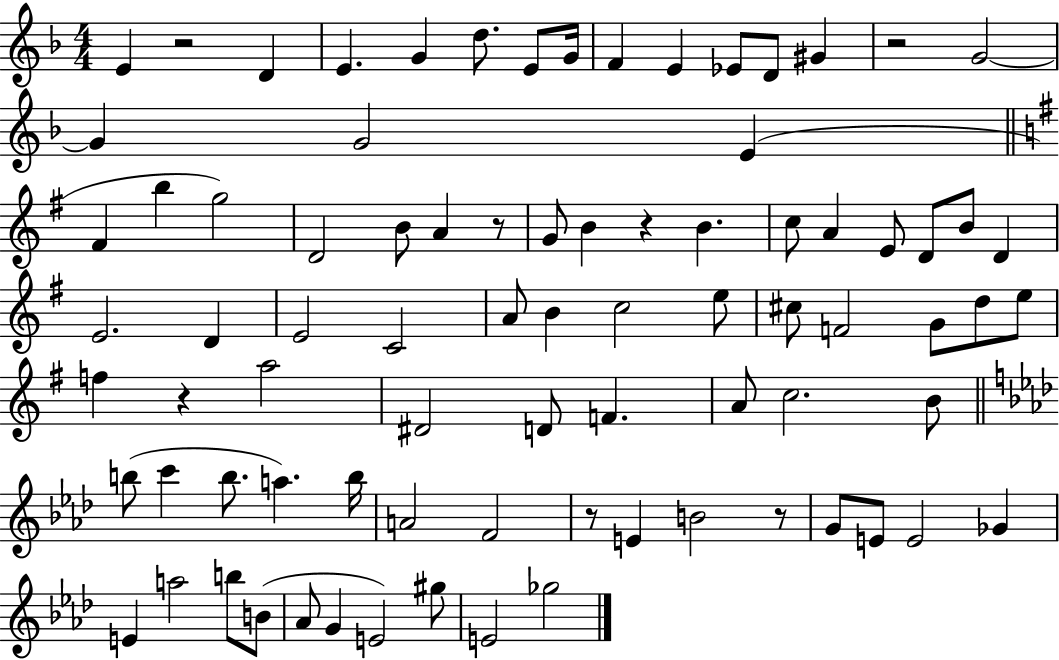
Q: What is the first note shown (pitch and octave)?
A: E4